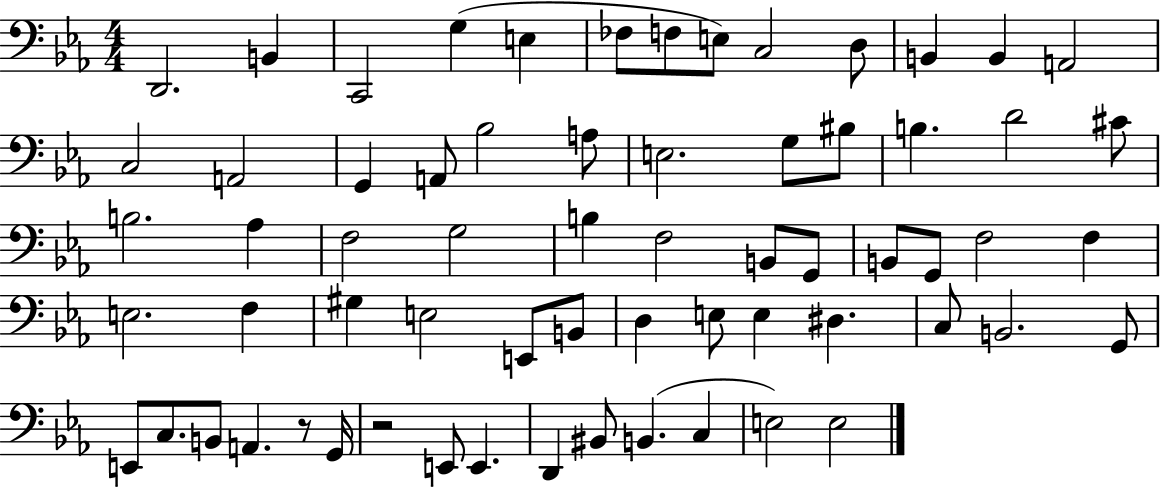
D2/h. B2/q C2/h G3/q E3/q Fb3/e F3/e E3/e C3/h D3/e B2/q B2/q A2/h C3/h A2/h G2/q A2/e Bb3/h A3/e E3/h. G3/e B#3/e B3/q. D4/h C#4/e B3/h. Ab3/q F3/h G3/h B3/q F3/h B2/e G2/e B2/e G2/e F3/h F3/q E3/h. F3/q G#3/q E3/h E2/e B2/e D3/q E3/e E3/q D#3/q. C3/e B2/h. G2/e E2/e C3/e. B2/e A2/q. R/e G2/s R/h E2/e E2/q. D2/q B#2/e B2/q. C3/q E3/h E3/h